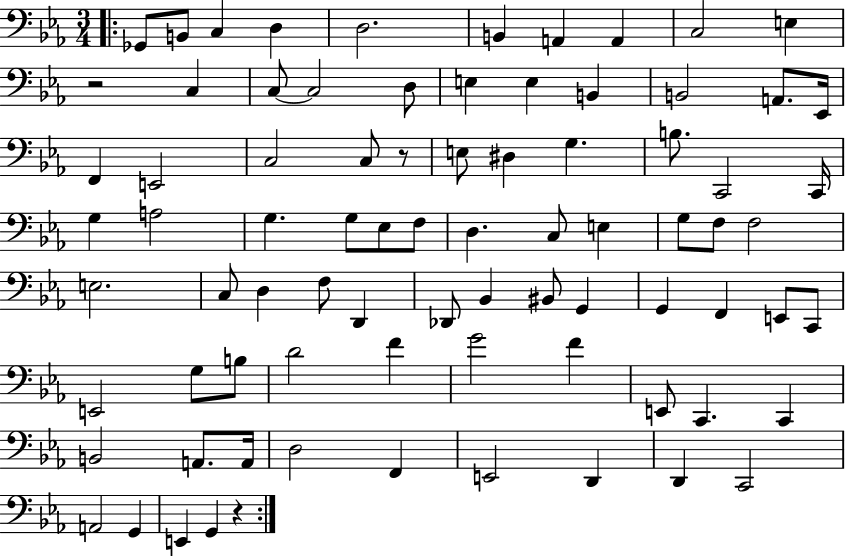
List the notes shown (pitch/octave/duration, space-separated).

Gb2/e B2/e C3/q D3/q D3/h. B2/q A2/q A2/q C3/h E3/q R/h C3/q C3/e C3/h D3/e E3/q E3/q B2/q B2/h A2/e. Eb2/s F2/q E2/h C3/h C3/e R/e E3/e D#3/q G3/q. B3/e. C2/h C2/s G3/q A3/h G3/q. G3/e Eb3/e F3/e D3/q. C3/e E3/q G3/e F3/e F3/h E3/h. C3/e D3/q F3/e D2/q Db2/e Bb2/q B#2/e G2/q G2/q F2/q E2/e C2/e E2/h G3/e B3/e D4/h F4/q G4/h F4/q E2/e C2/q. C2/q B2/h A2/e. A2/s D3/h F2/q E2/h D2/q D2/q C2/h A2/h G2/q E2/q G2/q R/q